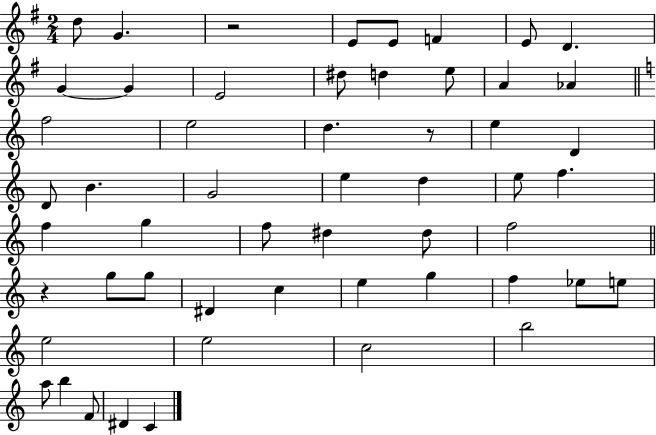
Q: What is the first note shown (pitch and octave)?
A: D5